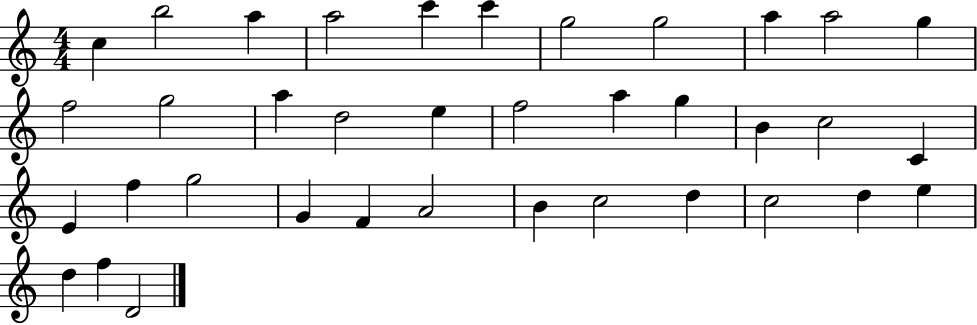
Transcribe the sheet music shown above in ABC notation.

X:1
T:
M:4/4
L:1/8
K:C
c2 b4 a2 | a4 c'2 c'2 | g4 g4 | a2 a4 g2 |
f4 g4 | a2 d4 e2 | f4 a2 g2 | B2 c4 C2 |
E2 f2 g4 | G2 F2 A4 | B2 c4 d2 | c4 d2 e2 |
d2 f2 D4 |]